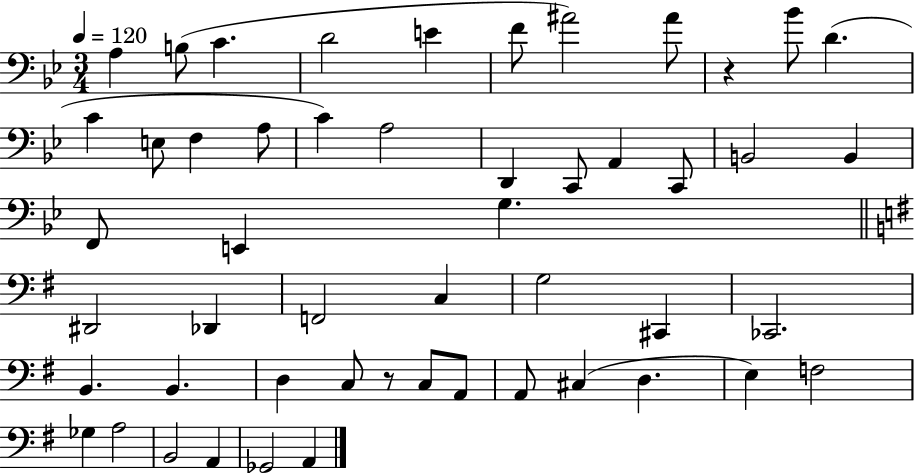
{
  \clef bass
  \numericTimeSignature
  \time 3/4
  \key bes \major
  \tempo 4 = 120
  a4 b8( c'4. | d'2 e'4 | f'8 ais'2) ais'8 | r4 bes'8 d'4.( | \break c'4 e8 f4 a8 | c'4) a2 | d,4 c,8 a,4 c,8 | b,2 b,4 | \break f,8 e,4 g4. | \bar "||" \break \key g \major dis,2 des,4 | f,2 c4 | g2 cis,4 | ces,2. | \break b,4. b,4. | d4 c8 r8 c8 a,8 | a,8 cis4( d4. | e4) f2 | \break ges4 a2 | b,2 a,4 | ges,2 a,4 | \bar "|."
}